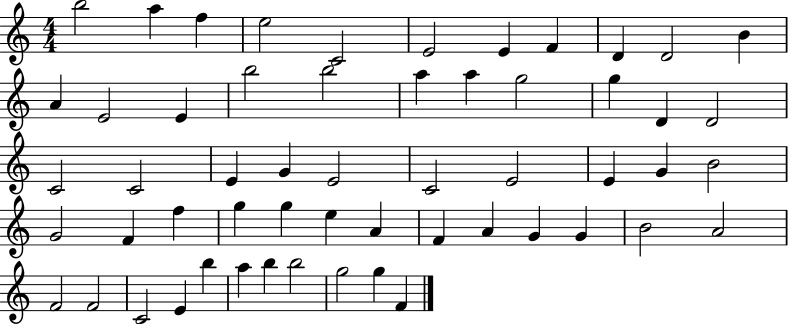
B5/h A5/q F5/q E5/h C4/h E4/h E4/q F4/q D4/q D4/h B4/q A4/q E4/h E4/q B5/h B5/h A5/q A5/q G5/h G5/q D4/q D4/h C4/h C4/h E4/q G4/q E4/h C4/h E4/h E4/q G4/q B4/h G4/h F4/q F5/q G5/q G5/q E5/q A4/q F4/q A4/q G4/q G4/q B4/h A4/h F4/h F4/h C4/h E4/q B5/q A5/q B5/q B5/h G5/h G5/q F4/q